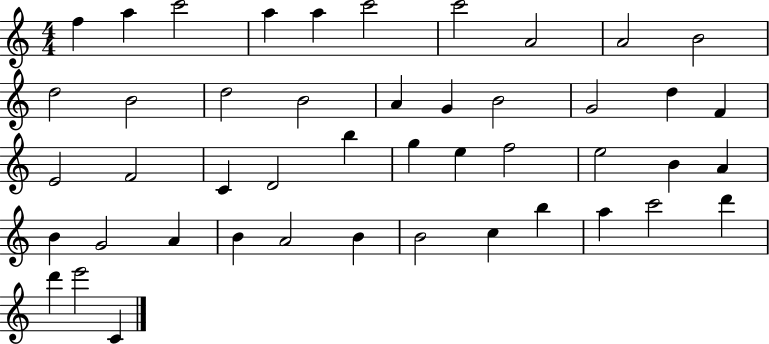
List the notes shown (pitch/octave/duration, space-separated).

F5/q A5/q C6/h A5/q A5/q C6/h C6/h A4/h A4/h B4/h D5/h B4/h D5/h B4/h A4/q G4/q B4/h G4/h D5/q F4/q E4/h F4/h C4/q D4/h B5/q G5/q E5/q F5/h E5/h B4/q A4/q B4/q G4/h A4/q B4/q A4/h B4/q B4/h C5/q B5/q A5/q C6/h D6/q D6/q E6/h C4/q